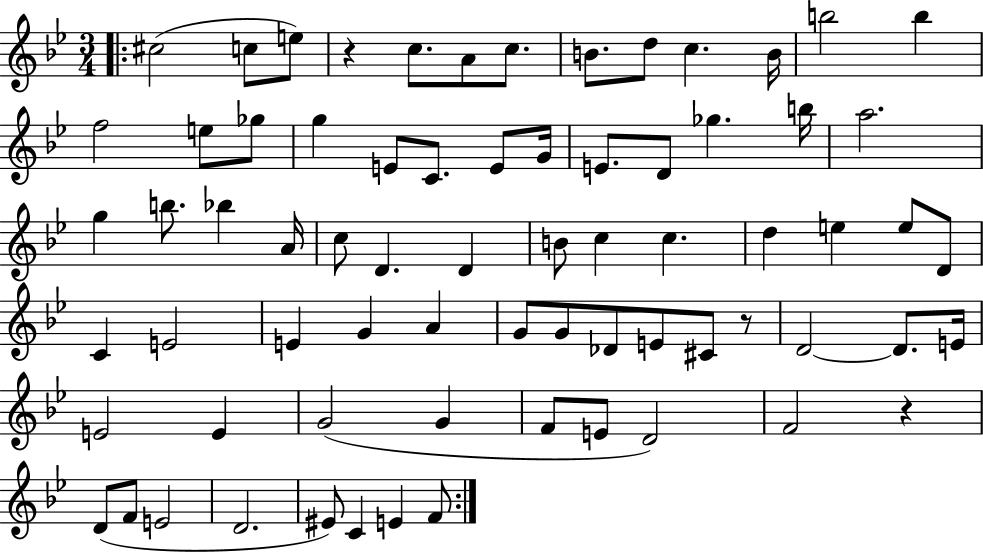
X:1
T:
M:3/4
L:1/8
K:Bb
|: (^c4 =c =e) | z2 c3/2 A c3/2 | =B3/2 d c3 =B/2 | =b4 =b2 |
f4 =e _g | g2 =E C3/2 =E G/2 | =E3/2 D _g3 =b/2 | a6 |
g2 =b3/2 _b2 A/2 | c D3 D2 | =B c2 c3 | d2 =e2 =e D |
C2 =E4 | =E2 G2 A2 | G G _D =E ^C z | D4- D3/2 =E/2 |
=E4 =E2 | (G4 G2 | F =E D4) | F4 z2 |
(D F =E4 | D6 | ^E) C2 =E2 F :|